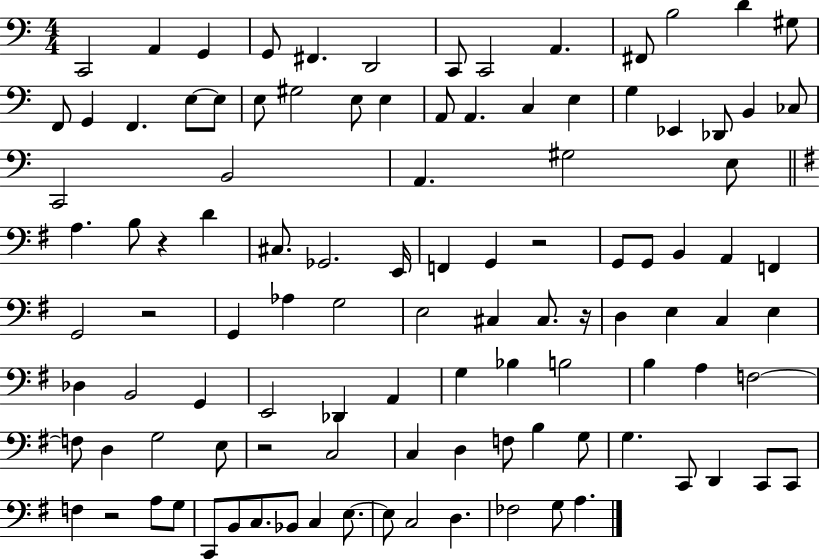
C2/h A2/q G2/q G2/e F#2/q. D2/h C2/e C2/h A2/q. F#2/e B3/h D4/q G#3/e F2/e G2/q F2/q. E3/e E3/e E3/e G#3/h E3/e E3/q A2/e A2/q. C3/q E3/q G3/q Eb2/q Db2/e B2/q Cb3/e C2/h B2/h A2/q. G#3/h E3/e A3/q. B3/e R/q D4/q C#3/e. Gb2/h. E2/s F2/q G2/q R/h G2/e G2/e B2/q A2/q F2/q G2/h R/h G2/q Ab3/q G3/h E3/h C#3/q C#3/e. R/s D3/q E3/q C3/q E3/q Db3/q B2/h G2/q E2/h Db2/q A2/q G3/q Bb3/q B3/h B3/q A3/q F3/h F3/e D3/q G3/h E3/e R/h C3/h C3/q D3/q F3/e B3/q G3/e G3/q. C2/e D2/q C2/e C2/e F3/q R/h A3/e G3/e C2/e B2/e C3/e. Bb2/e C3/q E3/e. E3/e C3/h D3/q. Fb3/h G3/e A3/q.